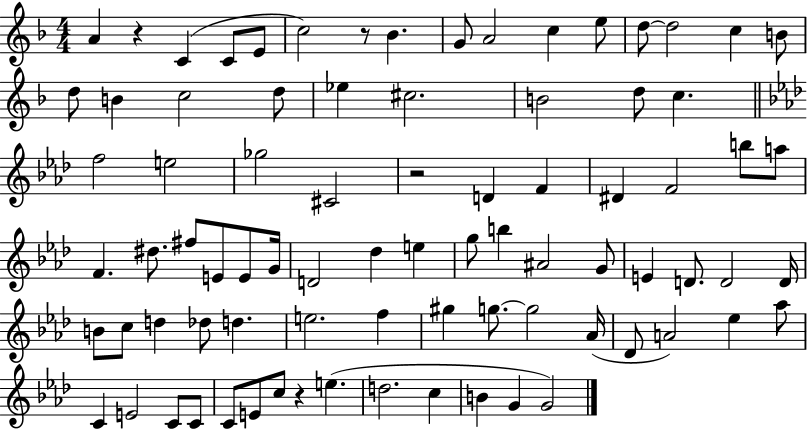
A4/q R/q C4/q C4/e E4/e C5/h R/e Bb4/q. G4/e A4/h C5/q E5/e D5/e D5/h C5/q B4/e D5/e B4/q C5/h D5/e Eb5/q C#5/h. B4/h D5/e C5/q. F5/h E5/h Gb5/h C#4/h R/h D4/q F4/q D#4/q F4/h B5/e A5/e F4/q. D#5/e. F#5/e E4/e E4/e G4/s D4/h Db5/q E5/q G5/e B5/q A#4/h G4/e E4/q D4/e. D4/h D4/s B4/e C5/e D5/q Db5/e D5/q. E5/h. F5/q G#5/q G5/e. G5/h Ab4/s Db4/e A4/h Eb5/q Ab5/e C4/q E4/h C4/e C4/e C4/e E4/e C5/e R/q E5/q. D5/h. C5/q B4/q G4/q G4/h